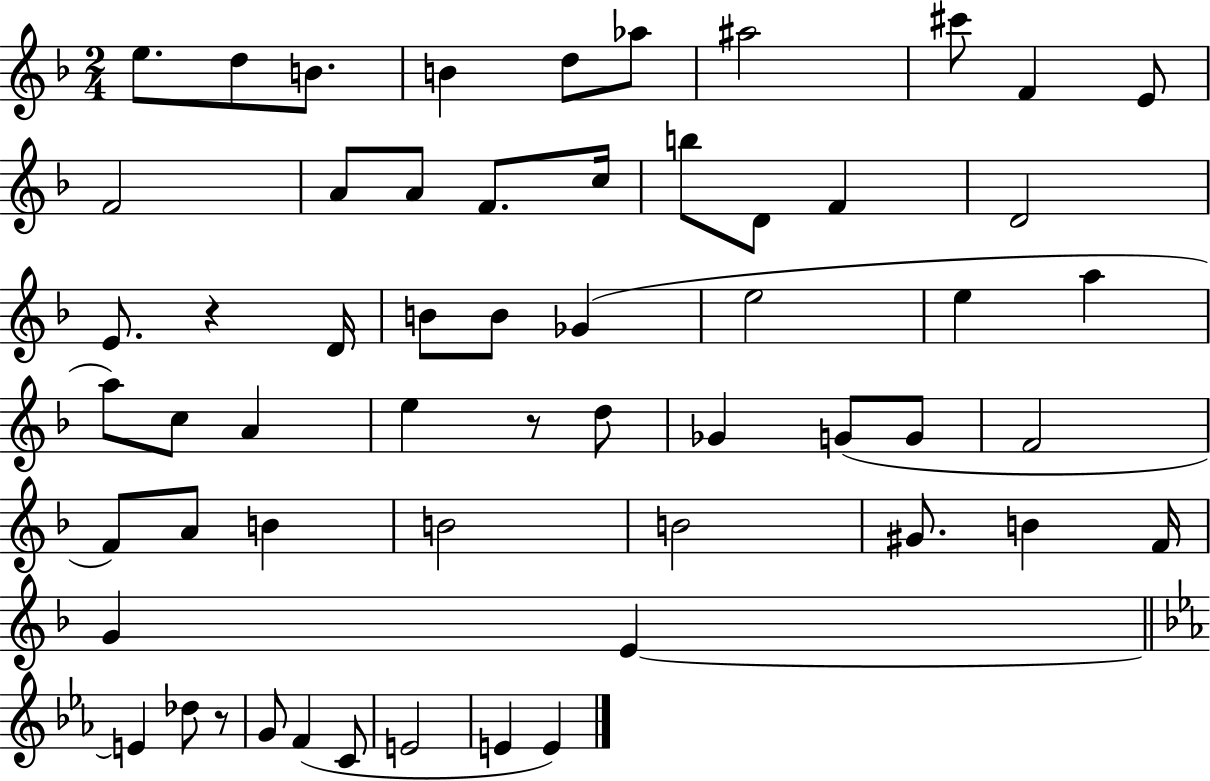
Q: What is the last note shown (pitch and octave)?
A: E4